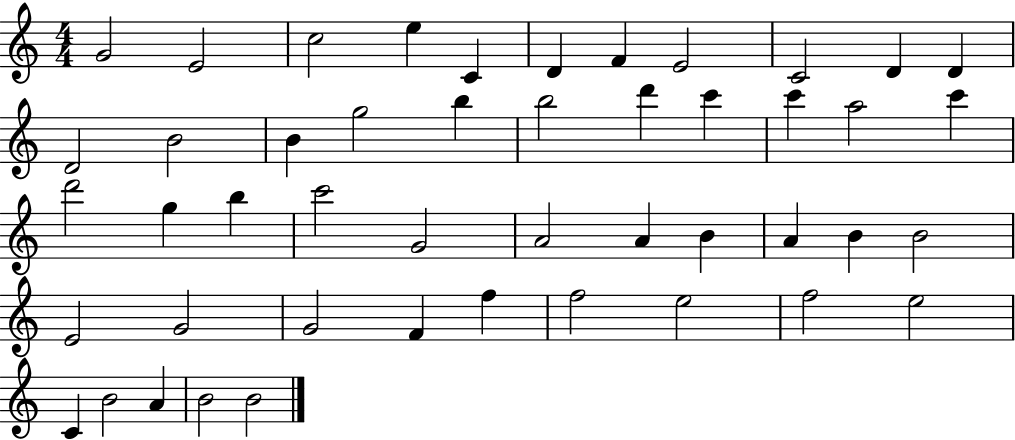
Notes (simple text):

G4/h E4/h C5/h E5/q C4/q D4/q F4/q E4/h C4/h D4/q D4/q D4/h B4/h B4/q G5/h B5/q B5/h D6/q C6/q C6/q A5/h C6/q D6/h G5/q B5/q C6/h G4/h A4/h A4/q B4/q A4/q B4/q B4/h E4/h G4/h G4/h F4/q F5/q F5/h E5/h F5/h E5/h C4/q B4/h A4/q B4/h B4/h